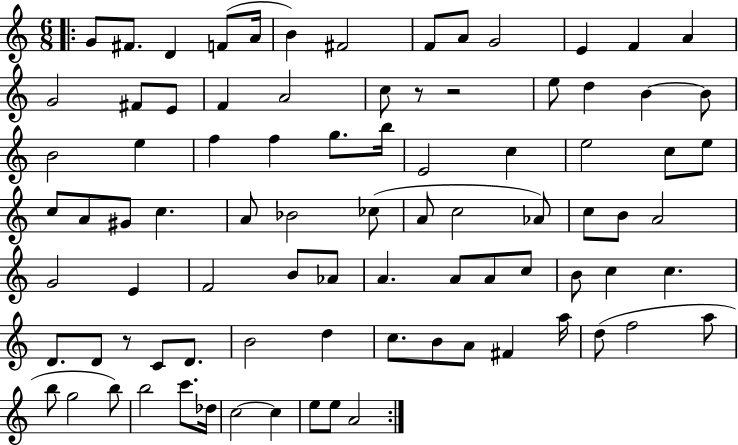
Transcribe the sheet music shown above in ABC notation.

X:1
T:
M:6/8
L:1/8
K:C
|: G ^F3/2 D2 (=F A/2 | B2) ^F4 | F A G4 | E2 F2 A2 |
G4 ^F E | F2 A4 | c z z4 | e d2 B2- B |
B4 e2 | f2 f2 g3/2 b/2 | E4 c2 | e4 c e |
c A ^G c3 | A _B4 (_c | A c4 _A) | c B A4 |
G4 E2 | F4 B _A | A3 A A c | B c2 c3 |
D3/2 D z C D3/2 | B4 d2 | c3/2 B A ^F2 a/2 | (d f4 a |
b g4 b) | b4 c'3/2 _d/2 | c4- c2 | e e A4 :|